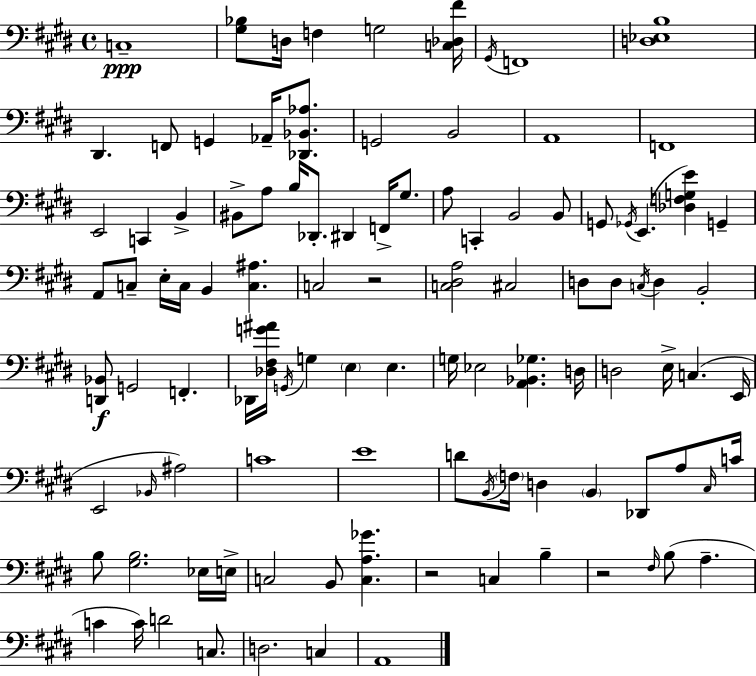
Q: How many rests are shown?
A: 3